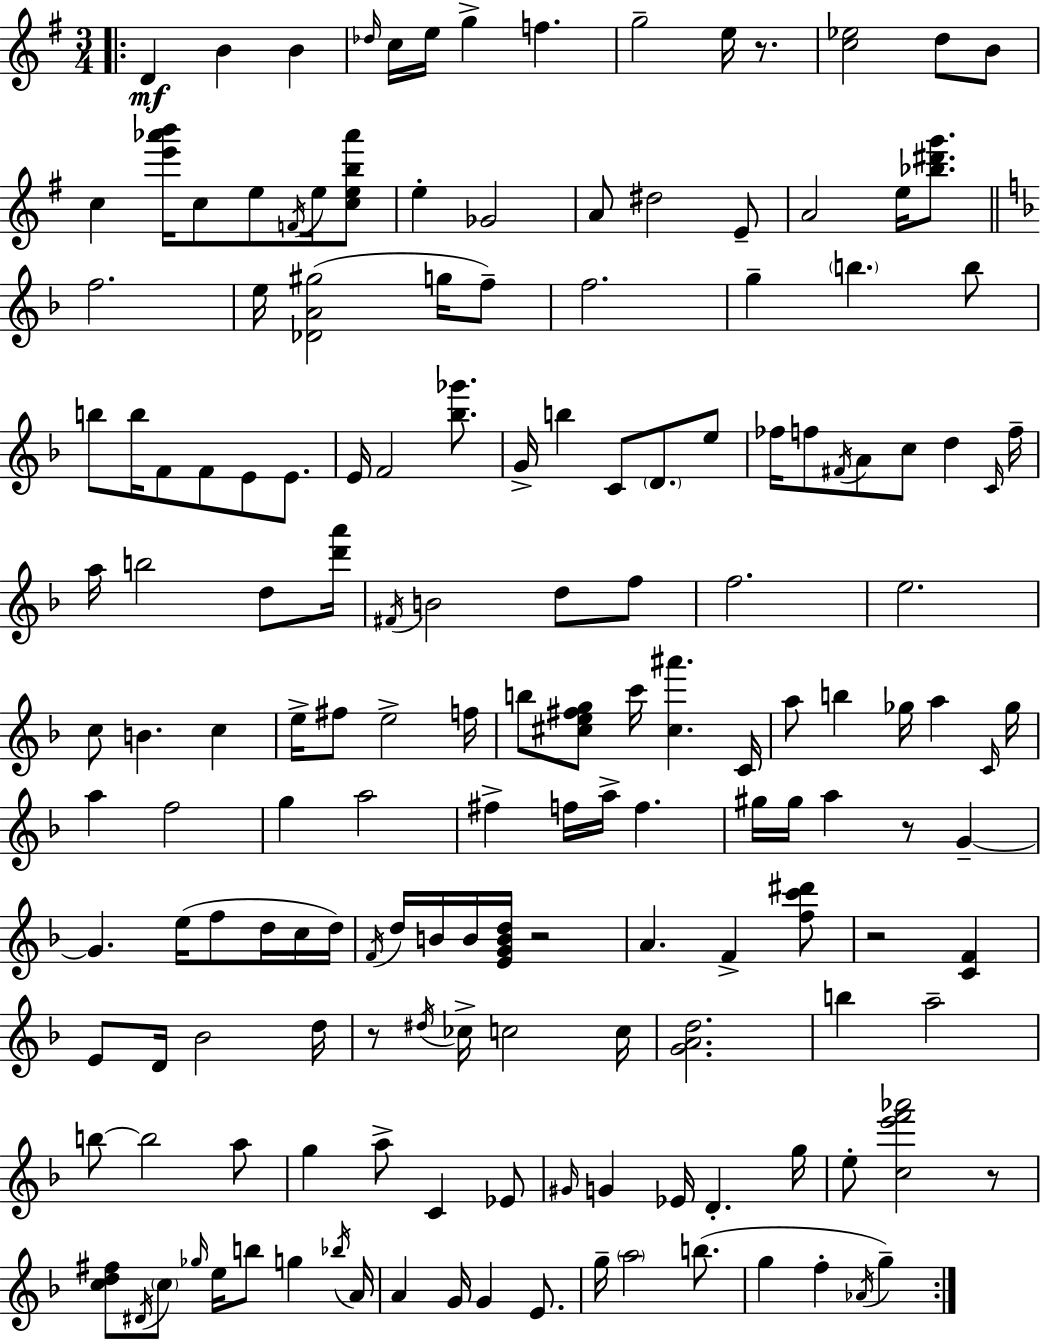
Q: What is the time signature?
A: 3/4